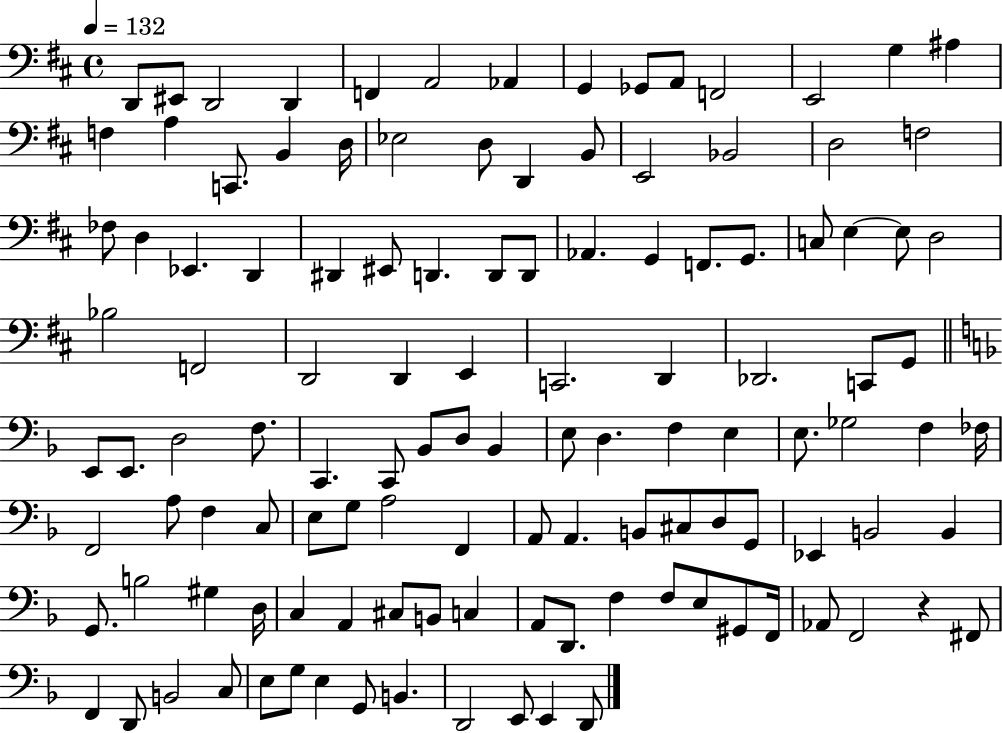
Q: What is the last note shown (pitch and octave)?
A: D2